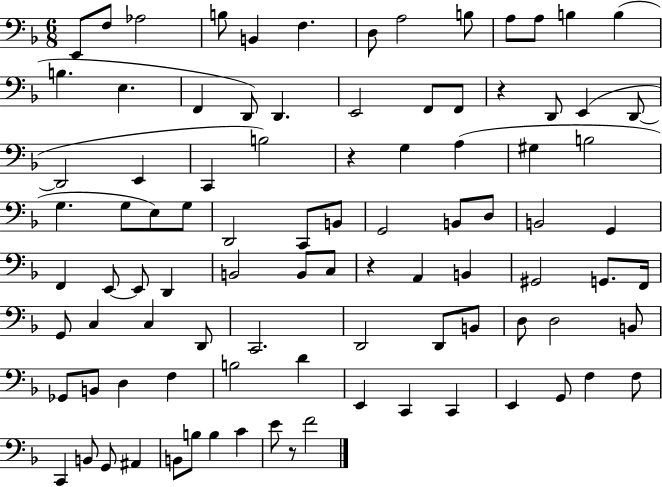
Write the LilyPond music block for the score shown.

{
  \clef bass
  \numericTimeSignature
  \time 6/8
  \key f \major
  e,8 f8 aes2 | b8 b,4 f4. | d8 a2 b8 | a8 a8 b4 b4( | \break b4. e4. | f,4 d,8) d,4. | e,2 f,8 f,8 | r4 d,8 e,4( d,8~ | \break d,2 e,4 | c,4 b2) | r4 g4 a4( | gis4 b2 | \break g4. g8 e8) g8 | d,2 c,8 b,8 | g,2 b,8 d8 | b,2 g,4 | \break f,4 e,8~ e,8 d,4 | b,2 b,8 c8 | r4 a,4 b,4 | gis,2 g,8. f,16 | \break g,8 c4 c4 d,8 | c,2. | d,2 d,8 b,8 | d8 d2 b,8 | \break ges,8 b,8 d4 f4 | b2 d'4 | e,4 c,4 c,4 | e,4 g,8 f4 f8 | \break c,4 b,8 g,8 ais,4 | b,8 b8 b4 c'4 | e'8 r8 f'2 | \bar "|."
}